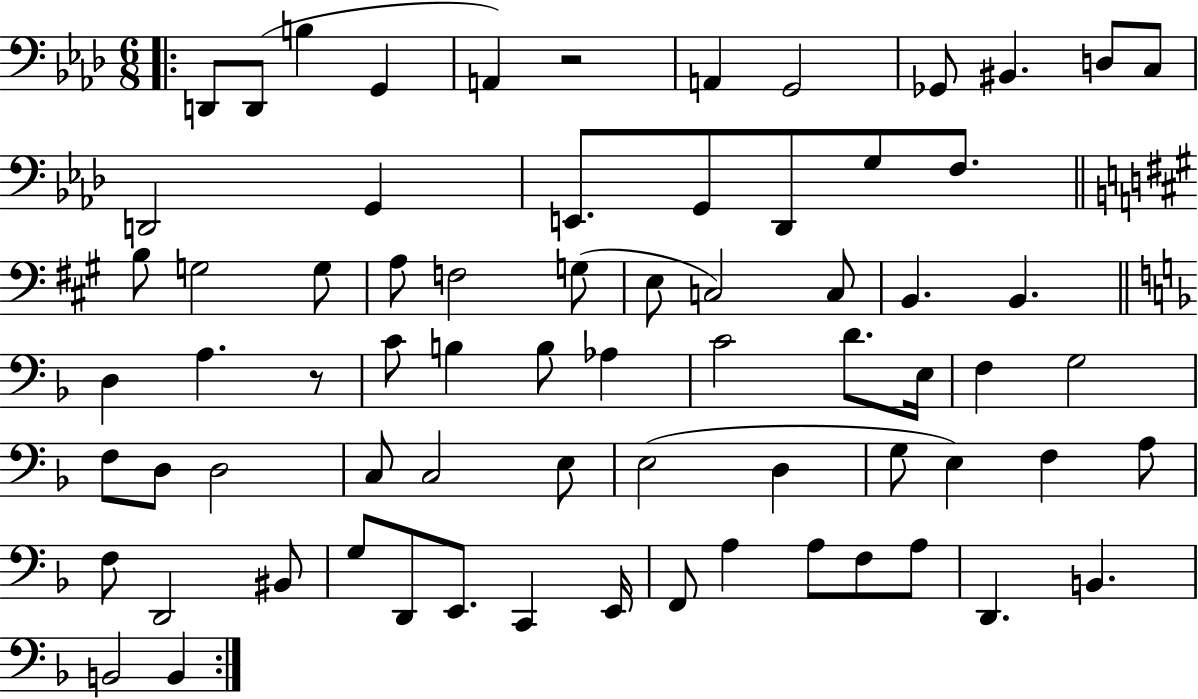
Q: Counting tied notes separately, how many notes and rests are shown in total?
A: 71